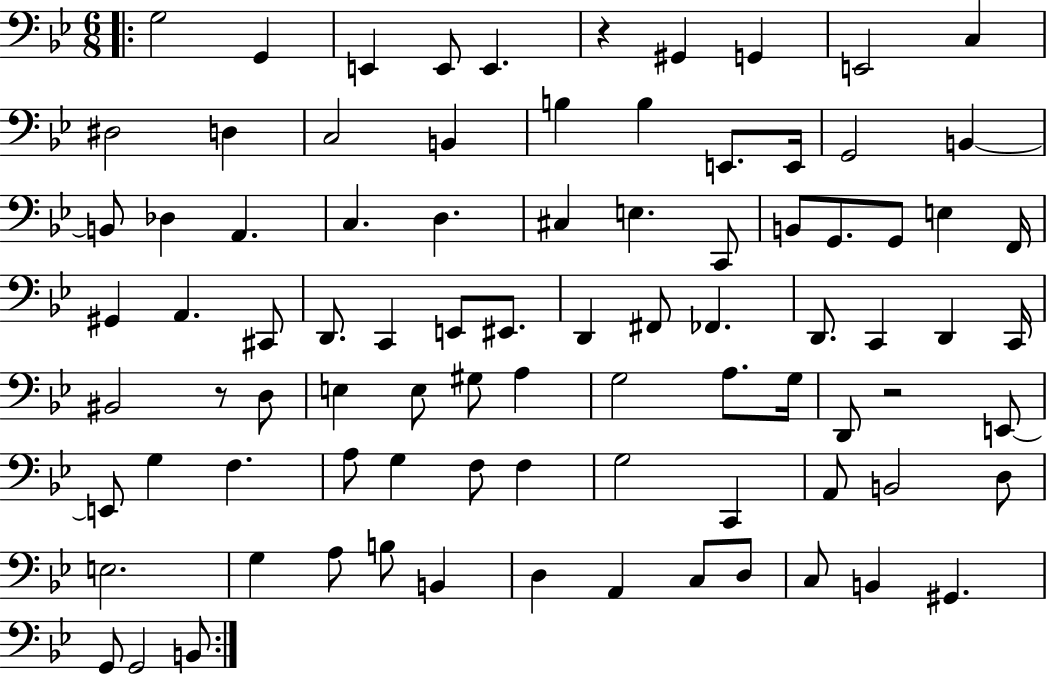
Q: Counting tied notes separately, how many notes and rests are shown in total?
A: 87